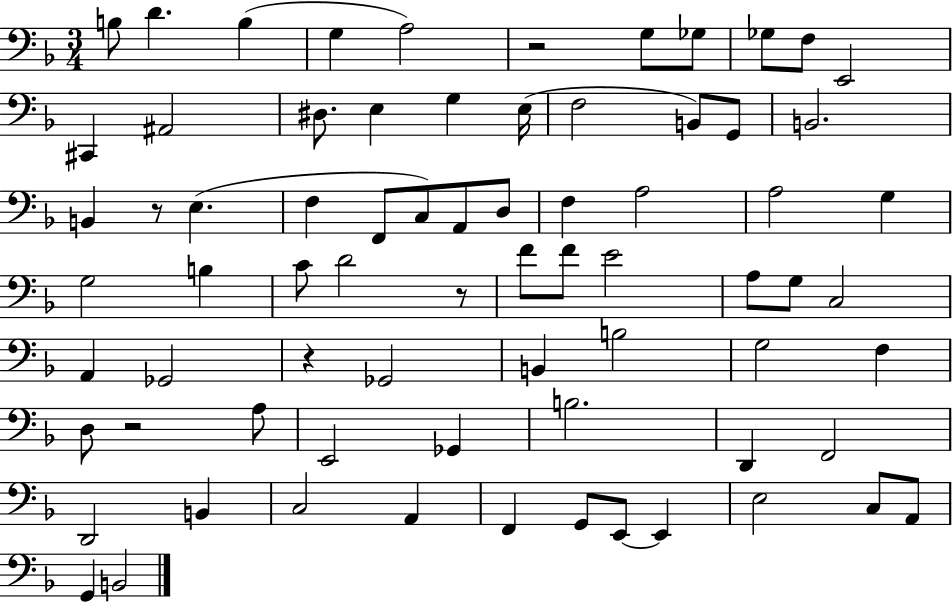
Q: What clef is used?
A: bass